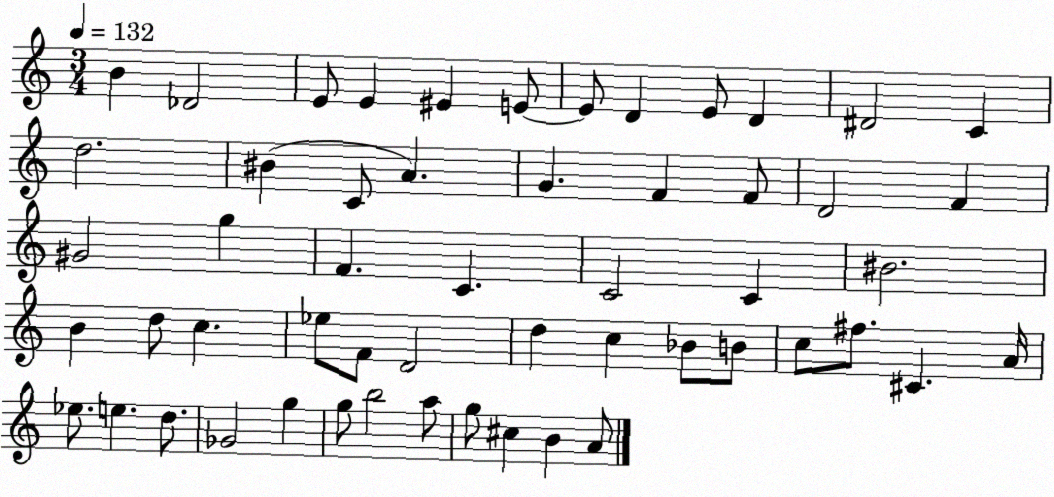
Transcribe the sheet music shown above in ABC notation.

X:1
T:
M:3/4
L:1/8
Q:1/4=132
K:C
B2 _D4 | E E2 ^E2 =E- | E D2 E D2 | ^D4 C2 |
d6 | (^B2 C A3) | G3 F2 F | D4 F2 |
^G4 =g2 | F3 C3 | C4 C2 | ^B6 |
B2 d c3 | _e F D4 | d2 c2 _B =B | c ^f3/2 ^C3 A/2 |
_e3/2 =e3 d3/2 | _G4 =g2 | g b4 a | g ^c2 B2 A |]